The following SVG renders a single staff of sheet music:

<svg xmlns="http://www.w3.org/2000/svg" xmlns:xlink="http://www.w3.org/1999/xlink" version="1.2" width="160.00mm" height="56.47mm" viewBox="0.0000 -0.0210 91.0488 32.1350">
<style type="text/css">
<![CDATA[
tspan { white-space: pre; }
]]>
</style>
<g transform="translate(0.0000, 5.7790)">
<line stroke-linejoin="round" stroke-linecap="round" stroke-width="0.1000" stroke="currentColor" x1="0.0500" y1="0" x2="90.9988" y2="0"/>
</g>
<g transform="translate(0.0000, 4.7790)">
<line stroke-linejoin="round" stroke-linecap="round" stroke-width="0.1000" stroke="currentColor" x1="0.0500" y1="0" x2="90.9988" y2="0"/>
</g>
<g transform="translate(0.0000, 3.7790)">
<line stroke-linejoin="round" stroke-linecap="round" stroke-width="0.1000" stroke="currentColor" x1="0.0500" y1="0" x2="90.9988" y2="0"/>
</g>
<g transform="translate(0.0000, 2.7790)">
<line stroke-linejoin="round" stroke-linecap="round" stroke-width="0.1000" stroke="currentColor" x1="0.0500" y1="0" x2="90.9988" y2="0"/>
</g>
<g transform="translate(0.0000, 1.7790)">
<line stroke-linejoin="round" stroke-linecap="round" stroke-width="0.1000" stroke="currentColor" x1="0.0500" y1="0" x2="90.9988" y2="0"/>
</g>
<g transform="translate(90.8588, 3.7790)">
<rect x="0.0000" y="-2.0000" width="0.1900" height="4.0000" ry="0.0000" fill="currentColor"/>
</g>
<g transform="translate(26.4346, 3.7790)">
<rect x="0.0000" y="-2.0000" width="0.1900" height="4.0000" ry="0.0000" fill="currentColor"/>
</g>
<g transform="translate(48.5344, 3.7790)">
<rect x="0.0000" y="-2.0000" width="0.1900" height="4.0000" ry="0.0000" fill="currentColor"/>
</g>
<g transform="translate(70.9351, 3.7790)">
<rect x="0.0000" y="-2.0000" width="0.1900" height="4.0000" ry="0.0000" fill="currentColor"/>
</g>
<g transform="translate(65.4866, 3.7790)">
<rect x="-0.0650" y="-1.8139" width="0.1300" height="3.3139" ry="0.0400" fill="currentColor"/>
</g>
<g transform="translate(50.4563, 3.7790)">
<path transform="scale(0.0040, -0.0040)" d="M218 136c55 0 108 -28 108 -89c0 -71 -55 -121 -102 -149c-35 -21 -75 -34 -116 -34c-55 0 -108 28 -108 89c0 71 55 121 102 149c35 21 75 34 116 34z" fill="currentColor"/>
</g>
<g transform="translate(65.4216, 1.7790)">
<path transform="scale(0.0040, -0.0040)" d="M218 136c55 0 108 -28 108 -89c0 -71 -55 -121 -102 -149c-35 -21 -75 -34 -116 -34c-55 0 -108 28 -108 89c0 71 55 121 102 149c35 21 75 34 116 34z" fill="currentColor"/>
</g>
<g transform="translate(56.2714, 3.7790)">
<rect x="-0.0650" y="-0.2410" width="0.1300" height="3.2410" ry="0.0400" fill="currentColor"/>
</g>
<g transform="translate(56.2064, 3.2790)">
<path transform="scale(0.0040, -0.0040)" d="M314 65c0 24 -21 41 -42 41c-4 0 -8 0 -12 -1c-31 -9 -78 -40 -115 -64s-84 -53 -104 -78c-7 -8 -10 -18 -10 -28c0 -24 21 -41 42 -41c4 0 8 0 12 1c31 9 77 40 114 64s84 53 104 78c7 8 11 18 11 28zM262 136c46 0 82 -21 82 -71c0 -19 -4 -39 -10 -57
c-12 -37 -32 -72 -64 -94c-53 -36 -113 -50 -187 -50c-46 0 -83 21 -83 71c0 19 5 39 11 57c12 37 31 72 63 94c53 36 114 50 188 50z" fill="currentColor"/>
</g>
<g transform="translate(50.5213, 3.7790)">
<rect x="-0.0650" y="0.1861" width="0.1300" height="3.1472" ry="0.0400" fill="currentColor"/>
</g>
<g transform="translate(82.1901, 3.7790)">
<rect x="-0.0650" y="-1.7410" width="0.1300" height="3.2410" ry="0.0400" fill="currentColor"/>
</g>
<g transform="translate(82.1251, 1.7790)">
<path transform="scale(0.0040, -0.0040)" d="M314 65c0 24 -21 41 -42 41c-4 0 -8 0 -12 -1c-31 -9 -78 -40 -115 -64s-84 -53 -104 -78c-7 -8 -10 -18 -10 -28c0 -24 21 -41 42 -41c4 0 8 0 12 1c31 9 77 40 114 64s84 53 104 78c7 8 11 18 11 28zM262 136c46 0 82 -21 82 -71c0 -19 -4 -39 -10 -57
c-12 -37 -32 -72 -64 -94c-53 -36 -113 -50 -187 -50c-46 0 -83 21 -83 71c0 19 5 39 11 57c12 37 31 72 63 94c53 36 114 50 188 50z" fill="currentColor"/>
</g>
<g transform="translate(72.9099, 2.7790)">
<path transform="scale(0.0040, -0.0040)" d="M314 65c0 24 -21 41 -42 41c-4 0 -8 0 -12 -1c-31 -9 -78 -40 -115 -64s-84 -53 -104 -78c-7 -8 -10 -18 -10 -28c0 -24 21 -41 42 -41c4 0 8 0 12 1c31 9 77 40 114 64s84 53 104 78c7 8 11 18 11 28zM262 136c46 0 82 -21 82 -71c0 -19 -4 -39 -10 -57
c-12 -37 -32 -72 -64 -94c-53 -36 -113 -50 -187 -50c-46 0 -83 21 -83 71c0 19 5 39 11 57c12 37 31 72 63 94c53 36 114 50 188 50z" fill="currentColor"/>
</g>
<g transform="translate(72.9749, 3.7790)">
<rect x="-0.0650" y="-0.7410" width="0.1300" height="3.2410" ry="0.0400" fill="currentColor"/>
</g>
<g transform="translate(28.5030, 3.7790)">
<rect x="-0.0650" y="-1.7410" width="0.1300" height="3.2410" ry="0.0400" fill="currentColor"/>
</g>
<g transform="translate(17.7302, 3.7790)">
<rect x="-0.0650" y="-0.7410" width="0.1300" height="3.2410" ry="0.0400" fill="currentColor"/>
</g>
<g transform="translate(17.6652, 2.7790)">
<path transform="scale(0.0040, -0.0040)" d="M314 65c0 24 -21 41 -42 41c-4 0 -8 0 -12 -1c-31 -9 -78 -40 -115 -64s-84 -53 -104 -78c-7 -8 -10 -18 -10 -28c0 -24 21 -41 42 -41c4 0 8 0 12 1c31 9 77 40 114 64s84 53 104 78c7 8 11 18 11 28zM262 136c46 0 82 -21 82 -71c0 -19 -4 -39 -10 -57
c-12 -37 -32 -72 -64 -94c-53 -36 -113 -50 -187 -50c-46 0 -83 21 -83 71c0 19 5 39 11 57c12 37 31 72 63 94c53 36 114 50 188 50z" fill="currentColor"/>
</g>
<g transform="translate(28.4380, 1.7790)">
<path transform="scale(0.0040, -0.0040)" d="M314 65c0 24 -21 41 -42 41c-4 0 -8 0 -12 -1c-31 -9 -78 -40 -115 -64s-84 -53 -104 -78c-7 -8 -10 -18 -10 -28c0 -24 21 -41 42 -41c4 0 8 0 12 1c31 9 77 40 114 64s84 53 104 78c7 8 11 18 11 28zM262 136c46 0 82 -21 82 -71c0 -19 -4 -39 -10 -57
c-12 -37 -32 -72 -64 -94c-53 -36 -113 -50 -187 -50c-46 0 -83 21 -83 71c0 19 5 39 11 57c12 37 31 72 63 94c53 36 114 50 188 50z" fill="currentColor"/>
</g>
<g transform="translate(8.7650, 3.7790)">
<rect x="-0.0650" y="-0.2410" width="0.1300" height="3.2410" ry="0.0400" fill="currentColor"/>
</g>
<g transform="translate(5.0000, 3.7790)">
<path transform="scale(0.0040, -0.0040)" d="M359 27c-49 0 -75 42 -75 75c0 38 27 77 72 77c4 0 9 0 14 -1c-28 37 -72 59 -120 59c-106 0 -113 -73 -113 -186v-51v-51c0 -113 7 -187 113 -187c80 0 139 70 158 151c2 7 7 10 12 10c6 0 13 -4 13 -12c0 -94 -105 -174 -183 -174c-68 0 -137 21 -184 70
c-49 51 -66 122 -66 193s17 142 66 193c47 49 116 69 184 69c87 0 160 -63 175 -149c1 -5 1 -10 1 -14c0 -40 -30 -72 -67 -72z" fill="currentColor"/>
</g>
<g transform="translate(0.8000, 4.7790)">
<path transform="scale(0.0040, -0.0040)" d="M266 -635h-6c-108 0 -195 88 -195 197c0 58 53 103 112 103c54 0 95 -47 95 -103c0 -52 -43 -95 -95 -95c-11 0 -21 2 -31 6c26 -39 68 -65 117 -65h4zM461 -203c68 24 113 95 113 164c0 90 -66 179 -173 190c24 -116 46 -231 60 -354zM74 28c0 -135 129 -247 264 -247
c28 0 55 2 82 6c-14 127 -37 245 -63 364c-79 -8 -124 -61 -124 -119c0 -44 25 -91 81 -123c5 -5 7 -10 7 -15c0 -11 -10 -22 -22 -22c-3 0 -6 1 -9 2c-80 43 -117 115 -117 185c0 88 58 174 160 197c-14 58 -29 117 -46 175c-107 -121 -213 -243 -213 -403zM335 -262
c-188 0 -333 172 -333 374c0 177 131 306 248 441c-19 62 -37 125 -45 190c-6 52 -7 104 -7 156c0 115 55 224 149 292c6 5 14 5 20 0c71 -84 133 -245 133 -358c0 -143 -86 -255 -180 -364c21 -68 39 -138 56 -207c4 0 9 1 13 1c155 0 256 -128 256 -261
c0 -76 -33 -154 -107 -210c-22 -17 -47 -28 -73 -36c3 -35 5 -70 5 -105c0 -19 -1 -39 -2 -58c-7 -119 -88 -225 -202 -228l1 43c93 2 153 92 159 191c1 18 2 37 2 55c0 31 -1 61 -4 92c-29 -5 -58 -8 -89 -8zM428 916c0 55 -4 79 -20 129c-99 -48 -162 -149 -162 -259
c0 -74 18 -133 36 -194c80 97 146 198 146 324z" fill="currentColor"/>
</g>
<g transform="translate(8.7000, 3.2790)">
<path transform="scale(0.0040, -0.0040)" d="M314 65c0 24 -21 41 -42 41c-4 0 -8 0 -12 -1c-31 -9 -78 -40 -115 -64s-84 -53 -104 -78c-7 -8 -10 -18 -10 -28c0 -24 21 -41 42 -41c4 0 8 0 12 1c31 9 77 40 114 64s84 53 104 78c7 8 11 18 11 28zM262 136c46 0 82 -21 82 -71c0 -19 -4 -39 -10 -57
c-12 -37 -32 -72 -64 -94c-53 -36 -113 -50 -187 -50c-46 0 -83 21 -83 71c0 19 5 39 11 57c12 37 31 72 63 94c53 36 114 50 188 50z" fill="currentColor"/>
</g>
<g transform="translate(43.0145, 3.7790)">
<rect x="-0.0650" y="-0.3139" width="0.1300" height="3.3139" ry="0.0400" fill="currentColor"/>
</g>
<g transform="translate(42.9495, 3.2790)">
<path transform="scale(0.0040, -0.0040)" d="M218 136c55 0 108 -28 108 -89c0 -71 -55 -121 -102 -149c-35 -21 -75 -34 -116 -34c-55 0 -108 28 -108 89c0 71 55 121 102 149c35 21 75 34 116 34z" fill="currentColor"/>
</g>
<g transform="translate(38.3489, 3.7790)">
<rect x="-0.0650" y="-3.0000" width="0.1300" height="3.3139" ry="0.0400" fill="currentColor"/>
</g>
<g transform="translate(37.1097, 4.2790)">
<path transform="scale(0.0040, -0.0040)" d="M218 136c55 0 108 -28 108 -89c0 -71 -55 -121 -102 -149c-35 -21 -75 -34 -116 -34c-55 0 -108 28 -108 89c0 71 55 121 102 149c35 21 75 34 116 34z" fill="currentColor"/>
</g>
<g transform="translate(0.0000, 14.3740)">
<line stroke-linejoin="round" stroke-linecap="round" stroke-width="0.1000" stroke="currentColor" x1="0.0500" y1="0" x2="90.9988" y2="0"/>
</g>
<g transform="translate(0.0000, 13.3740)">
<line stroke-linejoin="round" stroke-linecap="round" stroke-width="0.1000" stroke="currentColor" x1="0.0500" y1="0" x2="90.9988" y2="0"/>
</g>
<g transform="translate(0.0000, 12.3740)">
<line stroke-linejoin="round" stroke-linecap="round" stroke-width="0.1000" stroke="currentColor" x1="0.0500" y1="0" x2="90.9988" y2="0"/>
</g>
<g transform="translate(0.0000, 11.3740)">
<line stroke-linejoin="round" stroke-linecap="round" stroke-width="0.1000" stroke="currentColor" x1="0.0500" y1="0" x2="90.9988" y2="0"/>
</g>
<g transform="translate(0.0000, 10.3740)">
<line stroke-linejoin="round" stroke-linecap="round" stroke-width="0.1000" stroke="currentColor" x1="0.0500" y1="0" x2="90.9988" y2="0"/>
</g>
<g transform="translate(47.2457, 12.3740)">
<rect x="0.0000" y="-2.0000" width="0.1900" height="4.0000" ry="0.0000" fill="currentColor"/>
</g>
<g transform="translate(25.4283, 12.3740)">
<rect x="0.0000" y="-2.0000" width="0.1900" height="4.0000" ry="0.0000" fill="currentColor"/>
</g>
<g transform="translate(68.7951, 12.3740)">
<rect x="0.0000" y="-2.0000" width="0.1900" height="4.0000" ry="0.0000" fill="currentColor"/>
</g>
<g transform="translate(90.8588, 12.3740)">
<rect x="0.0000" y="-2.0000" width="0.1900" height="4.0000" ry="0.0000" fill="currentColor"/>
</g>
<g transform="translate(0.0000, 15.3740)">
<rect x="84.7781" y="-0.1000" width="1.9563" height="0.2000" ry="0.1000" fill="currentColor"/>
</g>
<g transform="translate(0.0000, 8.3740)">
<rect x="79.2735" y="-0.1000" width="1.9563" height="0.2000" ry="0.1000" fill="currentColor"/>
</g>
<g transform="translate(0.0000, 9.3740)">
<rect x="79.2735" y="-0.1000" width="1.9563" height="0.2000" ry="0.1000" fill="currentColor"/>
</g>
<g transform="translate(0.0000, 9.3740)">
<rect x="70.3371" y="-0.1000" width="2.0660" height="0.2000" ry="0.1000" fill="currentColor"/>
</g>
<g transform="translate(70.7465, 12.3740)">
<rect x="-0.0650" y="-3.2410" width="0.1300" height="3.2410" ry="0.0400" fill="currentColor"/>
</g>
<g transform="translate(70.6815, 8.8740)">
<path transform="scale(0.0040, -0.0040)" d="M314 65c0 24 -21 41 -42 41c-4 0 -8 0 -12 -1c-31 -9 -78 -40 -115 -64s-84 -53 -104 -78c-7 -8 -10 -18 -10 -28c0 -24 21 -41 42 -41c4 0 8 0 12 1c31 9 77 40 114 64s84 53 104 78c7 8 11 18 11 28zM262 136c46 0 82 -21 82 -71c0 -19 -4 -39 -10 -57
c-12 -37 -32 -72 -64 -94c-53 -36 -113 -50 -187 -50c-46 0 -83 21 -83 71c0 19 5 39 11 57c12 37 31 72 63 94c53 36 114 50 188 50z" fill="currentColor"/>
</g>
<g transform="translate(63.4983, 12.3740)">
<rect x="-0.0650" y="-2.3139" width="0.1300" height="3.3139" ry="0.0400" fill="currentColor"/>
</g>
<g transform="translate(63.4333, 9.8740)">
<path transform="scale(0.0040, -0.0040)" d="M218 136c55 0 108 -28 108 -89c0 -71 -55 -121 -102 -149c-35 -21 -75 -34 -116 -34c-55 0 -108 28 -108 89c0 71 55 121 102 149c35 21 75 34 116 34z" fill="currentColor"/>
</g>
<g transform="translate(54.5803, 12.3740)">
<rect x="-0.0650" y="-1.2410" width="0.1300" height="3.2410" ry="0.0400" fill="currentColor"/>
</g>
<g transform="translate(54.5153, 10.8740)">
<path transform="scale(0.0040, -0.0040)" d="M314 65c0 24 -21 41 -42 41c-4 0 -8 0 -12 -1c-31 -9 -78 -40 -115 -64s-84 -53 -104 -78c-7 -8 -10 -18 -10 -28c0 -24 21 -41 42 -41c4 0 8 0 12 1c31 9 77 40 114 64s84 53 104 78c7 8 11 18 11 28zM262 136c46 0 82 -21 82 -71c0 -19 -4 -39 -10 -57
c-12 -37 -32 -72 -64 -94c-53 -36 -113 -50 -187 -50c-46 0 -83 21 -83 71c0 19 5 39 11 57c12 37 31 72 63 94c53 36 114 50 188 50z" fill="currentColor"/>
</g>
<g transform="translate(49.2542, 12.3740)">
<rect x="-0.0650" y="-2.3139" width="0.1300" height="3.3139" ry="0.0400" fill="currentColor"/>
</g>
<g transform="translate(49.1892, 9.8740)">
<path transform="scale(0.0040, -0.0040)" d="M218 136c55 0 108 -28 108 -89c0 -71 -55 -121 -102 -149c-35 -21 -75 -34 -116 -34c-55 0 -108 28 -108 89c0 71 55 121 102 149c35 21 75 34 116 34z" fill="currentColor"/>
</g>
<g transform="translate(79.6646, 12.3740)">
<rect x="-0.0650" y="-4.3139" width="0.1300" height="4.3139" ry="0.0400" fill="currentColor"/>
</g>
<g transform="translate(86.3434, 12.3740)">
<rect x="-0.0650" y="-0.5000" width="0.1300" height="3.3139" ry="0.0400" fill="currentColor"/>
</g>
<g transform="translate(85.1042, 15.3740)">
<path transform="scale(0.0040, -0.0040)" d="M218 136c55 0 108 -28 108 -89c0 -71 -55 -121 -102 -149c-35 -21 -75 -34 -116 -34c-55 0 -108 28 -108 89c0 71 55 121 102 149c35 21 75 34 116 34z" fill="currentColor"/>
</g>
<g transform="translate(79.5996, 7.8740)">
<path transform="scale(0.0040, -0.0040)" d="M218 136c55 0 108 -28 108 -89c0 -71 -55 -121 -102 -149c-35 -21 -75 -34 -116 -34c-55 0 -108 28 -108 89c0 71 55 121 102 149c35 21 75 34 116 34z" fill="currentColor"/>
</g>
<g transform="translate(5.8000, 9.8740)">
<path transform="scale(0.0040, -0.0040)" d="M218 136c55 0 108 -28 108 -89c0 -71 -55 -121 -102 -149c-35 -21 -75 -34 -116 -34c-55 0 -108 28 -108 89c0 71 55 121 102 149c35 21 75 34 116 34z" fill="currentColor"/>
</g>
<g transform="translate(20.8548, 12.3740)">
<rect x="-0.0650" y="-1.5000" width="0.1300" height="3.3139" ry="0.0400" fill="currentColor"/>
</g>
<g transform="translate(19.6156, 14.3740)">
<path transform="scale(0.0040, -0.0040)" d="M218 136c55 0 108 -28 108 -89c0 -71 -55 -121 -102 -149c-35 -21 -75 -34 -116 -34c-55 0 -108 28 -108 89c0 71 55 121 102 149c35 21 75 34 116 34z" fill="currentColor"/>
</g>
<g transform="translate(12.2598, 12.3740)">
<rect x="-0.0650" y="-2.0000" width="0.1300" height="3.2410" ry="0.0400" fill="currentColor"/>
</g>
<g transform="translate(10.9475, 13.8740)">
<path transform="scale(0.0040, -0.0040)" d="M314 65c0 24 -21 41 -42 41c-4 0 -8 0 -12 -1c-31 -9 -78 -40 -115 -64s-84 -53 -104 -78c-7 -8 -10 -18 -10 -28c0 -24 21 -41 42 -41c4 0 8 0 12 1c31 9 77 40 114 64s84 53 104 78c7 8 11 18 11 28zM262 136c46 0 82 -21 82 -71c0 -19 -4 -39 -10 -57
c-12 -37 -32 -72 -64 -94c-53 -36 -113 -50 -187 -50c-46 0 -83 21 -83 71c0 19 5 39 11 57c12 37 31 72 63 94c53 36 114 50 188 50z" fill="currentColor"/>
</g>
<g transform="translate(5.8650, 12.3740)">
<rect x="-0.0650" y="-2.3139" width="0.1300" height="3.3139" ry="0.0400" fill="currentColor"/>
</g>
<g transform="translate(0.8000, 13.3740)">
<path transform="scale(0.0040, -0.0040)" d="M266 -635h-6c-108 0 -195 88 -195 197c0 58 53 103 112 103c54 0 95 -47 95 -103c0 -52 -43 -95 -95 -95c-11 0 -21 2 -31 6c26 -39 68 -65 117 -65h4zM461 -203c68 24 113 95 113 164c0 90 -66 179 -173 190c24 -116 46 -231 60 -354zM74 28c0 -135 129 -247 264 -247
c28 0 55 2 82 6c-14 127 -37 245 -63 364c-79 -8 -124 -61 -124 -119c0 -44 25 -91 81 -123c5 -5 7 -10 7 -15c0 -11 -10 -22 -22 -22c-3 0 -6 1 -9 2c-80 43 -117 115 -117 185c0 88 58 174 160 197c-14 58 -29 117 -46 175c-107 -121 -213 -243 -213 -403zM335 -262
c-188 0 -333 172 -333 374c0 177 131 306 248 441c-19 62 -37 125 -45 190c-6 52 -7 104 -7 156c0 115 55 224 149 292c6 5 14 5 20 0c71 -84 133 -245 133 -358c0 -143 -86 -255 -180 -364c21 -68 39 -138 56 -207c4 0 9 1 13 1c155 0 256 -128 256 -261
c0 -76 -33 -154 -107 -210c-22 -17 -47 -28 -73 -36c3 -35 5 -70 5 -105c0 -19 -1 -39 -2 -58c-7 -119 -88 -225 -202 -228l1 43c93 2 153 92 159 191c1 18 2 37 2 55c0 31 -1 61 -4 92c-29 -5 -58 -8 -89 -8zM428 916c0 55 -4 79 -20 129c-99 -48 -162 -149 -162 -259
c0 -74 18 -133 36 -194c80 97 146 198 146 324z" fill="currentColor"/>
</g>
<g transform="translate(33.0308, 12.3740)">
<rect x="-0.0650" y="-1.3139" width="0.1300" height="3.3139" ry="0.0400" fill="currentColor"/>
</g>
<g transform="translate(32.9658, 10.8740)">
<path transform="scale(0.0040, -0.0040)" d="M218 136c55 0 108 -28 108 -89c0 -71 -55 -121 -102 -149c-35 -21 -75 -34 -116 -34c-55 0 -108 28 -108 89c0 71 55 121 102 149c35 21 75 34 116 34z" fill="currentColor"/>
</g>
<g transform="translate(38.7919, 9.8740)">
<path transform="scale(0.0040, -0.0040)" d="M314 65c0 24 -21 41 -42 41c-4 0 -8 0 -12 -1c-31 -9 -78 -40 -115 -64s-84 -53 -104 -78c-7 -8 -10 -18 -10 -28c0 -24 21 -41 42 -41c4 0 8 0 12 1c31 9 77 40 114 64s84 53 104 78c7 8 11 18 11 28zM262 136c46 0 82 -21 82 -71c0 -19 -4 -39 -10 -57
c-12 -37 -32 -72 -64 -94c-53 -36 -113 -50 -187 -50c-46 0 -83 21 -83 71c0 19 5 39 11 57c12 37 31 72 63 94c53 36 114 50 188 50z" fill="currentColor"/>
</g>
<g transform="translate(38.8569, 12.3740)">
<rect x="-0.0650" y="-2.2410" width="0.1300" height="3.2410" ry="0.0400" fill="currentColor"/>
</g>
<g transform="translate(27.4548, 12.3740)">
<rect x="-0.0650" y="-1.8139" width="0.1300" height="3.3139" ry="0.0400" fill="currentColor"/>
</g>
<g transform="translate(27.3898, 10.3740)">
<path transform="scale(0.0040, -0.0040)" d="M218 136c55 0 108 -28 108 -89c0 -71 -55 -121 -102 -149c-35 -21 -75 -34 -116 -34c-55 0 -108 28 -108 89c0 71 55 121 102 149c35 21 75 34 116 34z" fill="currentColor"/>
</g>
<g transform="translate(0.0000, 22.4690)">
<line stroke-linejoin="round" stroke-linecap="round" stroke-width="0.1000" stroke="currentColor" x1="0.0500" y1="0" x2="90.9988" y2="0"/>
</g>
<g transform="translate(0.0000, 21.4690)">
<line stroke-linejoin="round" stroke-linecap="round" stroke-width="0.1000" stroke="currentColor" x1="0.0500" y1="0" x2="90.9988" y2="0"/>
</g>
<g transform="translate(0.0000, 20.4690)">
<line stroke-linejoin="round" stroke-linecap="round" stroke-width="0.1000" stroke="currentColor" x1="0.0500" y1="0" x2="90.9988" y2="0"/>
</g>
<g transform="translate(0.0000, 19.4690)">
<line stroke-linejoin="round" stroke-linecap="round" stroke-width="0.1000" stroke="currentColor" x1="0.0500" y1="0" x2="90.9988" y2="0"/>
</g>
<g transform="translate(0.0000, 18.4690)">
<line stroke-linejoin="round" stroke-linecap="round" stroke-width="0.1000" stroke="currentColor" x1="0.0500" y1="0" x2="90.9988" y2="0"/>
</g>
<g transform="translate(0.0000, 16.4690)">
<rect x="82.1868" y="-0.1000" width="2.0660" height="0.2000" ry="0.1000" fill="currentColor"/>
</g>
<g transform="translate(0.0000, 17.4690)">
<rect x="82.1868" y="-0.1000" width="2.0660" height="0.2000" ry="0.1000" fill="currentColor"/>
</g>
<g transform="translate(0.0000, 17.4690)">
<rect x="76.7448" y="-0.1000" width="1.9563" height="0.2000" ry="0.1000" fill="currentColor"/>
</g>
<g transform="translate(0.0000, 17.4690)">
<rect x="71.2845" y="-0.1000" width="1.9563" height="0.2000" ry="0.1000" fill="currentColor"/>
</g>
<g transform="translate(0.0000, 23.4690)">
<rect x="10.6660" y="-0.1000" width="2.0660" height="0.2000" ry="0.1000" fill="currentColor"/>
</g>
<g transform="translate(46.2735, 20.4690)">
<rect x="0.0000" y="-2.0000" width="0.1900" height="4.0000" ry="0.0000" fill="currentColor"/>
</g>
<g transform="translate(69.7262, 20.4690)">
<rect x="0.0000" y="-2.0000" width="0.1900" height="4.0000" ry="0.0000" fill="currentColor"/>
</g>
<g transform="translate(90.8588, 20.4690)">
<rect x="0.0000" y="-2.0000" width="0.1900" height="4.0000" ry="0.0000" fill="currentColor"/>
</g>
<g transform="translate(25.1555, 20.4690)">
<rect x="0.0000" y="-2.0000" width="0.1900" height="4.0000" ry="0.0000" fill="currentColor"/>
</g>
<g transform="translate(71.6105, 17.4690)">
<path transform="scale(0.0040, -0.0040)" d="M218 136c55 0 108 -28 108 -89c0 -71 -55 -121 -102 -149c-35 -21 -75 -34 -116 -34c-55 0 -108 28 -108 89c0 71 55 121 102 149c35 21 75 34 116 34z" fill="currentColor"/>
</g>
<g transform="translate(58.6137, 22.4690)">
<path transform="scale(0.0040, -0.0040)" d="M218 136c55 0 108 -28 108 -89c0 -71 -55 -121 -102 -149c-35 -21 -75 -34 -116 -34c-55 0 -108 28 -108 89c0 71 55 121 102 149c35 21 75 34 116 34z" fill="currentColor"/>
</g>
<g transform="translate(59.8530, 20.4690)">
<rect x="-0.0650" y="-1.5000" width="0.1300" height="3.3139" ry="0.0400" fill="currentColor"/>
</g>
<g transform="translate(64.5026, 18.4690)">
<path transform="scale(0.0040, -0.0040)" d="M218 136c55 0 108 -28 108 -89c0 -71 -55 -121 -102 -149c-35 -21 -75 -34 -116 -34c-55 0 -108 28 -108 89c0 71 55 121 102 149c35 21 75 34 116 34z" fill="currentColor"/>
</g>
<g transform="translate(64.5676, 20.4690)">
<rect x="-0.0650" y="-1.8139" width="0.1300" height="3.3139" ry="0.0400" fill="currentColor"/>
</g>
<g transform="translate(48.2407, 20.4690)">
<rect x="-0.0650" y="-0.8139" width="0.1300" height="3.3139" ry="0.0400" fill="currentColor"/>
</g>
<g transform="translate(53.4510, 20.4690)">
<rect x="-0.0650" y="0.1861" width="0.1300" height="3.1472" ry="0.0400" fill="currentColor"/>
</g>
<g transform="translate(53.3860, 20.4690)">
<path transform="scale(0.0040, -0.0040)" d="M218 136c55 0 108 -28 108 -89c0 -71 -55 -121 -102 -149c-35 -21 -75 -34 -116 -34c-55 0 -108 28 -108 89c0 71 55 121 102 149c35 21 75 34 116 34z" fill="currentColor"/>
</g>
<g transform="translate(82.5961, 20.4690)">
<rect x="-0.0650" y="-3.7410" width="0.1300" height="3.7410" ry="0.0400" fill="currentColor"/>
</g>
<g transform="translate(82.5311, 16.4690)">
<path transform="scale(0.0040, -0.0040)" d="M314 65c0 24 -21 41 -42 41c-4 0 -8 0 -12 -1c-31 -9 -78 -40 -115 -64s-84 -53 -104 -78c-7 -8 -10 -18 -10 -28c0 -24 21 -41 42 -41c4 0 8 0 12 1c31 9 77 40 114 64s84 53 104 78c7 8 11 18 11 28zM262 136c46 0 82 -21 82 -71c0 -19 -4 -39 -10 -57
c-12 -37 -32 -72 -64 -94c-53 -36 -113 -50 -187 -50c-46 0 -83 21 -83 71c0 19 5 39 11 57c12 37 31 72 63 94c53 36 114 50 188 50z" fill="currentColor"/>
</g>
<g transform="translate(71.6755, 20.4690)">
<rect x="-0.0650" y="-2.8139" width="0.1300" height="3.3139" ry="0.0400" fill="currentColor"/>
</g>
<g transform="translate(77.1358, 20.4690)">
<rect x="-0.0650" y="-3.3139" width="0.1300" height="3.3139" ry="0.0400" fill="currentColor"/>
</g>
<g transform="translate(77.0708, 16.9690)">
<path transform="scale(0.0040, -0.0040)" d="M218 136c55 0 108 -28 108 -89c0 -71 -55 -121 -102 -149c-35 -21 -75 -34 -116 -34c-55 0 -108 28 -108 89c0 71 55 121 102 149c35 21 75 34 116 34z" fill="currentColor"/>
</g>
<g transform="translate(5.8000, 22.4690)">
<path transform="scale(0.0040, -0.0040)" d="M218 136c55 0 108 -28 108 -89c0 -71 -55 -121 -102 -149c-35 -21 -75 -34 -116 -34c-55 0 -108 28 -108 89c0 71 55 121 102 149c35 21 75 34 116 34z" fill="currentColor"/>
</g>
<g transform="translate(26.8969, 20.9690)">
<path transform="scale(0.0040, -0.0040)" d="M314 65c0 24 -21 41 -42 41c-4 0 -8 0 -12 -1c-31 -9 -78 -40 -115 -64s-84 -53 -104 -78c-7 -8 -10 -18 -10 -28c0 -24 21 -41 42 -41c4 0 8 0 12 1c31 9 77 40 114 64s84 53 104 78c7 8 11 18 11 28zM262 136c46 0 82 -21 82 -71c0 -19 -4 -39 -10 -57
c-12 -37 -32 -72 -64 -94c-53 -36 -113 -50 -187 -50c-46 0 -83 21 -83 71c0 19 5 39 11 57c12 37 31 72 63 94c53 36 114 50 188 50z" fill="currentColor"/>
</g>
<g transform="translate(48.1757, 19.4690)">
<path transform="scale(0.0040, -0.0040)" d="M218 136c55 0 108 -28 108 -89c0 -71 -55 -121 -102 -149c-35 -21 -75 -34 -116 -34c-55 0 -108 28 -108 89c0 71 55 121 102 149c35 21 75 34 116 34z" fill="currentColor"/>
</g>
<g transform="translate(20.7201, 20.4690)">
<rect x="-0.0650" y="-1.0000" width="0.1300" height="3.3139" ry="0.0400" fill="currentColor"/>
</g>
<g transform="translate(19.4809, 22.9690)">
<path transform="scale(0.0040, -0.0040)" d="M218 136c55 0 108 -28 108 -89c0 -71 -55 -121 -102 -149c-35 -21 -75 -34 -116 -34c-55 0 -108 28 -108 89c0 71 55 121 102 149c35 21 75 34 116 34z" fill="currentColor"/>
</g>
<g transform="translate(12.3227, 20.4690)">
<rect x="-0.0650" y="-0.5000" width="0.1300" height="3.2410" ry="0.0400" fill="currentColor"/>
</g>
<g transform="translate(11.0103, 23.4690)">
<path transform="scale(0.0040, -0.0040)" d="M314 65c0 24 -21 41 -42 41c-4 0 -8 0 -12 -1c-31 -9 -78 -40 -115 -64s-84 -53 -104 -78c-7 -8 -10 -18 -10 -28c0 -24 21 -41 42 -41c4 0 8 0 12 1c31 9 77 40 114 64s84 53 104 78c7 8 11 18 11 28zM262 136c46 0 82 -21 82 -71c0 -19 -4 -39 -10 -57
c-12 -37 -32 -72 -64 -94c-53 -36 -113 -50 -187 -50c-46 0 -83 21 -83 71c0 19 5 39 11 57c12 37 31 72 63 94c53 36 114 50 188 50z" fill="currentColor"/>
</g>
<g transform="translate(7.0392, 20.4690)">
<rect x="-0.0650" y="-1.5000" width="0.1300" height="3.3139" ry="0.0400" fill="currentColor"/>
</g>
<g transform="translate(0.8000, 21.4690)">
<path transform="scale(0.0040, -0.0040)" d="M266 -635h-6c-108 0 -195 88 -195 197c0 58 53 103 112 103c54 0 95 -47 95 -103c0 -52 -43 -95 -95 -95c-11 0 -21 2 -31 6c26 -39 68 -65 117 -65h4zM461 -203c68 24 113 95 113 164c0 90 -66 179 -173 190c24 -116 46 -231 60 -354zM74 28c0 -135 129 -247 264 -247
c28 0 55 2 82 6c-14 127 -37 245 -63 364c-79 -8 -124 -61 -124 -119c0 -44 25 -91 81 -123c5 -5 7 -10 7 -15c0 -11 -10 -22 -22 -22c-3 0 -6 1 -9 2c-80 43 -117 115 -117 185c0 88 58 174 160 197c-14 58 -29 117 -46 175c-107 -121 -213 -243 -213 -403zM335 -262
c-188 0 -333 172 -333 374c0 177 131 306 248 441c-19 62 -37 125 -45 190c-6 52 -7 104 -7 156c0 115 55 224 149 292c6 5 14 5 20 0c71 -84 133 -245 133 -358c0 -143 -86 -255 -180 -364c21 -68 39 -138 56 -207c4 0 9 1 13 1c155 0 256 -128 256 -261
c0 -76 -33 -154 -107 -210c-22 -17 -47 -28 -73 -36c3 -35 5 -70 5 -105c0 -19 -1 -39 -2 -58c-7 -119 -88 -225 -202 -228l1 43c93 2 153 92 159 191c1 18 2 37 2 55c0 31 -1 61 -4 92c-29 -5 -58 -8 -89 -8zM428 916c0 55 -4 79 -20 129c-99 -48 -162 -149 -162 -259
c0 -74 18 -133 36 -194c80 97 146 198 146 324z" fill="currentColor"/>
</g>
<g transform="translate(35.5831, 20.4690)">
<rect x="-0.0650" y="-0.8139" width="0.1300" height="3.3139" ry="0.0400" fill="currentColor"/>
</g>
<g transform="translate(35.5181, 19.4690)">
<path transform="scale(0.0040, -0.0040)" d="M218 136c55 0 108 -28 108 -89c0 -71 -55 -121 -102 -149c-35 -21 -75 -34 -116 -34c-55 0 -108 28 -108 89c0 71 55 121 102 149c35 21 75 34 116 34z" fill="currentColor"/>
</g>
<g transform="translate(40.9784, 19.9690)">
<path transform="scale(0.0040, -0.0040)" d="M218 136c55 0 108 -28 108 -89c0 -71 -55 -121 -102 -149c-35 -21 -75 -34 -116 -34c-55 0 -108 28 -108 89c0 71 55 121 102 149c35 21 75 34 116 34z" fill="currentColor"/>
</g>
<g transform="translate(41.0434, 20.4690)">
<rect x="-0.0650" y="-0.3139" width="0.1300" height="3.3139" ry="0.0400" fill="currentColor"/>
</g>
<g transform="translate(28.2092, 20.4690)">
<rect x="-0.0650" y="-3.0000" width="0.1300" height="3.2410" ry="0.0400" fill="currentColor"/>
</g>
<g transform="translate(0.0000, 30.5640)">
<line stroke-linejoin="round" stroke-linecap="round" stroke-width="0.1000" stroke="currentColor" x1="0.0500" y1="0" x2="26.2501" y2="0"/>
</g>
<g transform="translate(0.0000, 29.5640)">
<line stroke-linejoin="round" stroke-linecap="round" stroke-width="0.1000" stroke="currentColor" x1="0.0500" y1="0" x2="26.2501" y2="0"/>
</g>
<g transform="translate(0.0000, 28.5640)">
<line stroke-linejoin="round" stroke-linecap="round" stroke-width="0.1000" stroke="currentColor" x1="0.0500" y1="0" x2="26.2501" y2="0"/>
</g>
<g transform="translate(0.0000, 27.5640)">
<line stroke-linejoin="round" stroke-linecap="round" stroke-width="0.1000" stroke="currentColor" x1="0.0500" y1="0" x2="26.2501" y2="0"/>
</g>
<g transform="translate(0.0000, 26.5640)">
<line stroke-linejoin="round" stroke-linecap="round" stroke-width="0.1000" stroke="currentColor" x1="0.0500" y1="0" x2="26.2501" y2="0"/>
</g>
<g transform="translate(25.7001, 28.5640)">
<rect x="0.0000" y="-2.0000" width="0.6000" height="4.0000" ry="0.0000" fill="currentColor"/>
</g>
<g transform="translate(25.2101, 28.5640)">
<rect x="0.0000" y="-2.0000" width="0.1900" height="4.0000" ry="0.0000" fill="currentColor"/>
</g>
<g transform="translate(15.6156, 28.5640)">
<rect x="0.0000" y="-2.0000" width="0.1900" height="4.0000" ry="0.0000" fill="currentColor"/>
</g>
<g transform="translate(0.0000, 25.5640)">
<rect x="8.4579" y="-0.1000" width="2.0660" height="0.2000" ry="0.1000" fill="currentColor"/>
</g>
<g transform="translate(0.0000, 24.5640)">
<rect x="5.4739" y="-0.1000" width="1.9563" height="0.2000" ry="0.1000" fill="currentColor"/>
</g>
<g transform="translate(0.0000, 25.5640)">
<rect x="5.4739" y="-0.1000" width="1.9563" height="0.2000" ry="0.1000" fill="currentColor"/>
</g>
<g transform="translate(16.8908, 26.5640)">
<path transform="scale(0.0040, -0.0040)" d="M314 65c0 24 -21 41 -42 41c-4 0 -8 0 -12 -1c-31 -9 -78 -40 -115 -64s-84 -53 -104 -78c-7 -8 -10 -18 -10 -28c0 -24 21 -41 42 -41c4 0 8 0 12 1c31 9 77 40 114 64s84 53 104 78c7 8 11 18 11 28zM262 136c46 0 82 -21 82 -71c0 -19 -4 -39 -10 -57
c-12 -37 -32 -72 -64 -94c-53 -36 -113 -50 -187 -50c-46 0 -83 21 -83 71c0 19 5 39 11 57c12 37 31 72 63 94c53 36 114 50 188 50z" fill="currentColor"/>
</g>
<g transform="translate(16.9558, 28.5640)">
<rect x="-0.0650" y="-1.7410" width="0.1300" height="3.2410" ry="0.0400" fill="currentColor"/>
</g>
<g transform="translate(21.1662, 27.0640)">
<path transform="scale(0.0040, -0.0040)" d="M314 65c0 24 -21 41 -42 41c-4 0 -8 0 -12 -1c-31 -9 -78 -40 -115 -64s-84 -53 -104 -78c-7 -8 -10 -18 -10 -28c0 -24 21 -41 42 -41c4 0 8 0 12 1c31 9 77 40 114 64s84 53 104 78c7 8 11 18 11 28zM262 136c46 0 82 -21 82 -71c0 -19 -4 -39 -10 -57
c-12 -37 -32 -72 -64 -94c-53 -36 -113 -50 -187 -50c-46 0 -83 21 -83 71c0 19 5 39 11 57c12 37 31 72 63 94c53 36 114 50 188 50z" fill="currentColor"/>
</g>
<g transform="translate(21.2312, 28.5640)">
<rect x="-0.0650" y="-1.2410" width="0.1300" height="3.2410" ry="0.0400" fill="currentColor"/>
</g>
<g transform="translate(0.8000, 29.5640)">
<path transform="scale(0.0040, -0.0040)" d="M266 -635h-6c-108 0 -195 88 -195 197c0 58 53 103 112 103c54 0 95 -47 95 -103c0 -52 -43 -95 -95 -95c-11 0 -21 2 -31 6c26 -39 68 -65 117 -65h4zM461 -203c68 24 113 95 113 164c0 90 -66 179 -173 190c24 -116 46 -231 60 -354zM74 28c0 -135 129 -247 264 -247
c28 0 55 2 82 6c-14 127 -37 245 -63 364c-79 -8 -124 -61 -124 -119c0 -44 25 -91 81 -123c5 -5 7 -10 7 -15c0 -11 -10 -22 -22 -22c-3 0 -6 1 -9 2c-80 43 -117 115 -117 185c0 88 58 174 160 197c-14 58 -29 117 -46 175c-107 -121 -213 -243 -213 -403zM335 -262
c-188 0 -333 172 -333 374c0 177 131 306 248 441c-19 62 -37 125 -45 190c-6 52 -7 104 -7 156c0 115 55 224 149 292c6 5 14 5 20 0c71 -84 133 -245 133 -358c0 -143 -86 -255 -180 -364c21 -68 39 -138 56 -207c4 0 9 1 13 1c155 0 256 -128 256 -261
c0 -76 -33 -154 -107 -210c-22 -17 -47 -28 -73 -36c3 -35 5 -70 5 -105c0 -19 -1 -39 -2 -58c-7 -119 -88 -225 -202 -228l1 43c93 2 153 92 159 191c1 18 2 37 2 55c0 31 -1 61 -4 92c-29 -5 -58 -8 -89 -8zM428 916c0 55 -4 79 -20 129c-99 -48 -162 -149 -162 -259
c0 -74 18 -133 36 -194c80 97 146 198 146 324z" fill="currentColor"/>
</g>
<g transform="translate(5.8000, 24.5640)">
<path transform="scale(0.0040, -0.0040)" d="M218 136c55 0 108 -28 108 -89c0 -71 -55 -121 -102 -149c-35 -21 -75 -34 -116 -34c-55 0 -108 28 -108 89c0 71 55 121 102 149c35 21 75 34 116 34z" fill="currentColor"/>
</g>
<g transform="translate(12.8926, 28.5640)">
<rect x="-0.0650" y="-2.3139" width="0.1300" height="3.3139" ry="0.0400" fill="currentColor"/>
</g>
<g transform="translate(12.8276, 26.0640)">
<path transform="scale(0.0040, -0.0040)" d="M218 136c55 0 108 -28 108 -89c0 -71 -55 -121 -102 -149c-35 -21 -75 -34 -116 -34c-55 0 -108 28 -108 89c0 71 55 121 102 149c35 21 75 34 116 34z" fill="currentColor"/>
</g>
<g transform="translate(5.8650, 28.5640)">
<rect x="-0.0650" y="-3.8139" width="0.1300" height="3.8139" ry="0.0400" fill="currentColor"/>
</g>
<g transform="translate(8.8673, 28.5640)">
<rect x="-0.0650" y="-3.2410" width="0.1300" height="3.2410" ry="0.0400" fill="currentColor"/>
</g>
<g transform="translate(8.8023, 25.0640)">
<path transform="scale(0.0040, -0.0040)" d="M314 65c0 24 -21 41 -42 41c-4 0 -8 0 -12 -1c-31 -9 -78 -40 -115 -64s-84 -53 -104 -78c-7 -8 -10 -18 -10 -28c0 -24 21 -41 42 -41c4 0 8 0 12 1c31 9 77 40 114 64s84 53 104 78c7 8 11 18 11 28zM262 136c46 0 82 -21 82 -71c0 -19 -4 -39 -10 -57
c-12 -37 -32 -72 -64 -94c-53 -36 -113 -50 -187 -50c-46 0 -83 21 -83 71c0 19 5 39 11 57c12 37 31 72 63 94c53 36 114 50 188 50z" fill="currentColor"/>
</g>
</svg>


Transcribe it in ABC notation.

X:1
T:
M:C
L:1/8
K:C
c4 d4 | f4 A2 c2 | B2 c4 f2 | d4 f4 |
g2 F4 E2 | f2 e2 g4 | g2 e4 g2 | b4 d'2 C2 |
E2 C4 D2 | A4 d2 c2 | d2 B2 E2 f2 | a2 b2 c'4 |
c'2 b4 g2 | f4 e4 |]